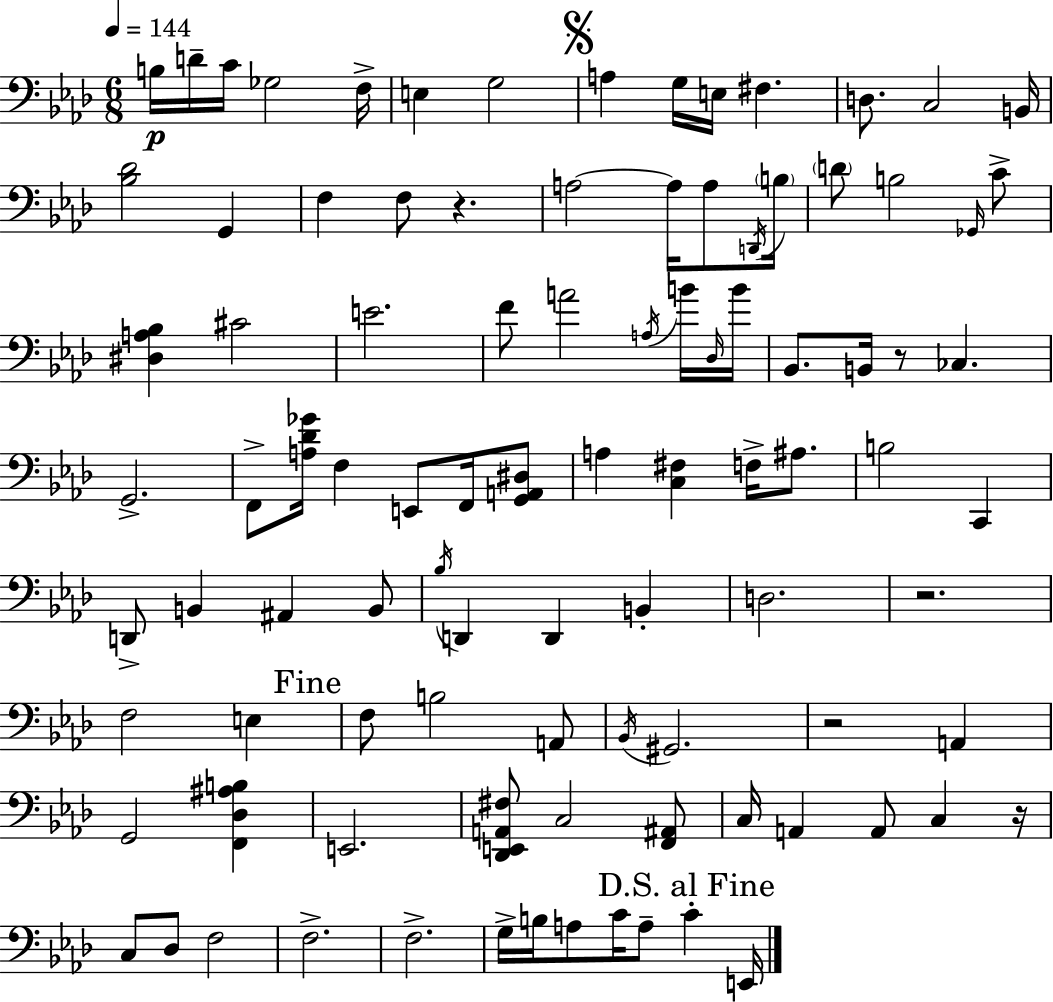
B3/s D4/s C4/s Gb3/h F3/s E3/q G3/h A3/q G3/s E3/s F#3/q. D3/e. C3/h B2/s [Bb3,Db4]/h G2/q F3/q F3/e R/q. A3/h A3/s A3/e {D2/s} B3/s D4/e B3/h {Gb2/s} C4/e [D#3,A3,Bb3]/q C#4/h E4/h. F4/e A4/h {A3/s} B4/s {Db3/s} B4/s Bb2/e. B2/s R/e Cb3/q. G2/h. F2/e [A3,Db4,Gb4]/s F3/q E2/e F2/s [G2,A2,D#3]/e A3/q [C3,F#3]/q F3/s A#3/e. B3/h C2/q D2/e B2/q A#2/q B2/e {Bb3/s} D2/q D2/q B2/q D3/h. R/h. F3/h E3/q F3/e B3/h A2/e {Bb2/s} G#2/h. R/h A2/q G2/h [F2,Db3,A#3,B3]/q E2/h. [Db2,E2,A2,F#3]/e C3/h [F2,A#2]/e C3/s A2/q A2/e C3/q R/s C3/e Db3/e F3/h F3/h. F3/h. G3/s B3/s A3/e C4/s A3/e C4/q E2/s